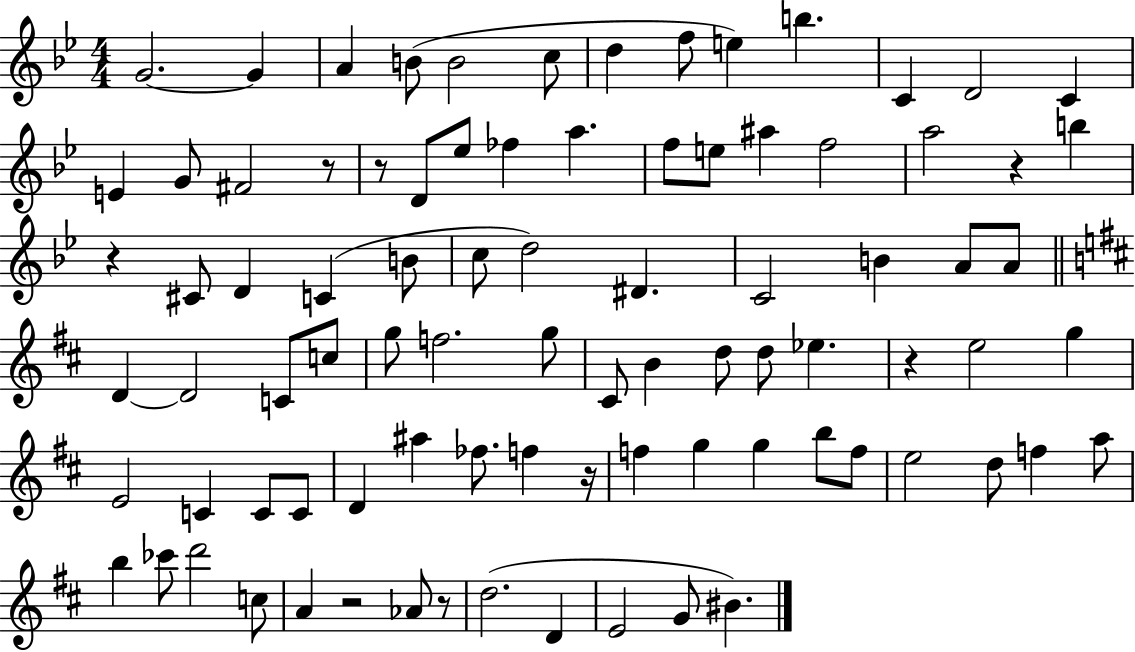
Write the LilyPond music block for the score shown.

{
  \clef treble
  \numericTimeSignature
  \time 4/4
  \key bes \major
  g'2.~ g'4 | a'4 b'8( b'2 c''8 | d''4 f''8 e''4) b''4. | c'4 d'2 c'4 | \break e'4 g'8 fis'2 r8 | r8 d'8 ees''8 fes''4 a''4. | f''8 e''8 ais''4 f''2 | a''2 r4 b''4 | \break r4 cis'8 d'4 c'4( b'8 | c''8 d''2) dis'4. | c'2 b'4 a'8 a'8 | \bar "||" \break \key d \major d'4~ d'2 c'8 c''8 | g''8 f''2. g''8 | cis'8 b'4 d''8 d''8 ees''4. | r4 e''2 g''4 | \break e'2 c'4 c'8 c'8 | d'4 ais''4 fes''8. f''4 r16 | f''4 g''4 g''4 b''8 f''8 | e''2 d''8 f''4 a''8 | \break b''4 ces'''8 d'''2 c''8 | a'4 r2 aes'8 r8 | d''2.( d'4 | e'2 g'8 bis'4.) | \break \bar "|."
}